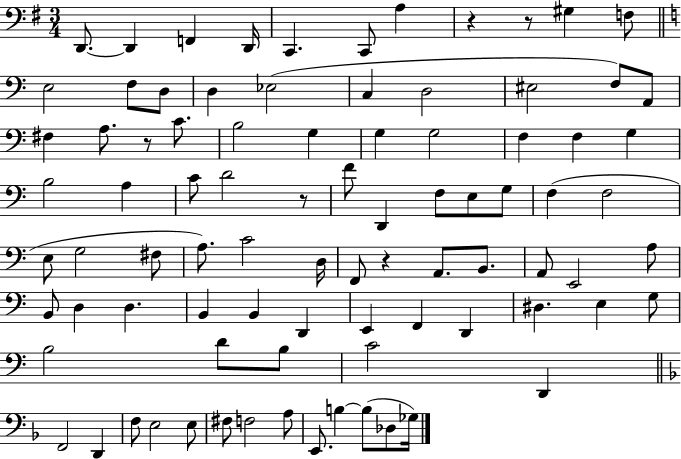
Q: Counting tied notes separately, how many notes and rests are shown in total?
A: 87